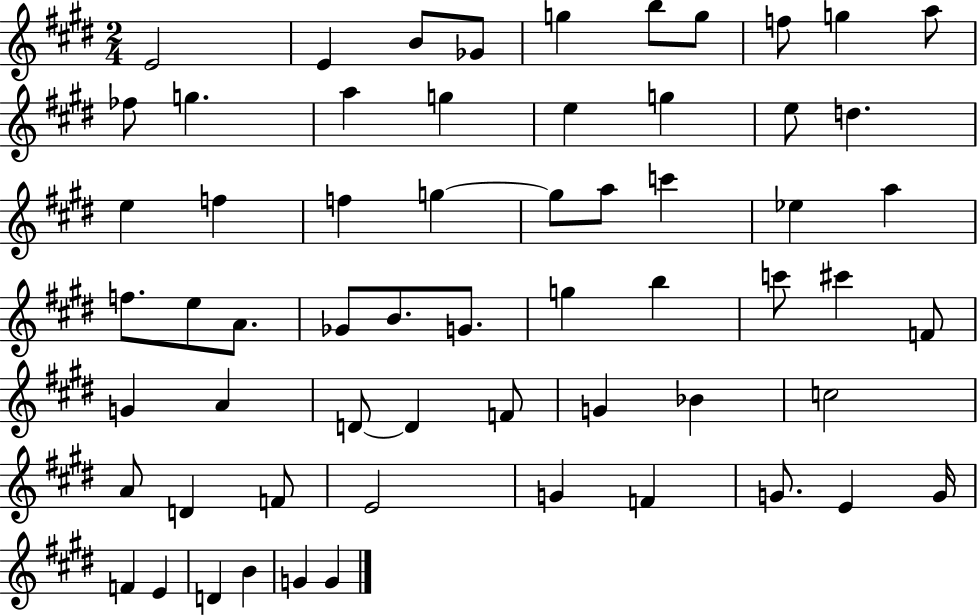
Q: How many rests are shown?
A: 0